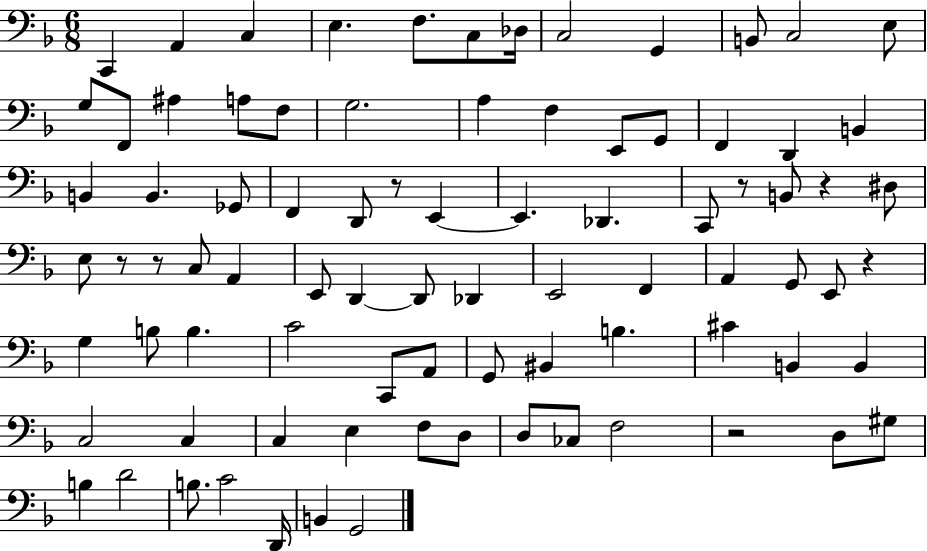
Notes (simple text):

C2/q A2/q C3/q E3/q. F3/e. C3/e Db3/s C3/h G2/q B2/e C3/h E3/e G3/e F2/e A#3/q A3/e F3/e G3/h. A3/q F3/q E2/e G2/e F2/q D2/q B2/q B2/q B2/q. Gb2/e F2/q D2/e R/e E2/q E2/q. Db2/q. C2/e R/e B2/e R/q D#3/e E3/e R/e R/e C3/e A2/q E2/e D2/q D2/e Db2/q E2/h F2/q A2/q G2/e E2/e R/q G3/q B3/e B3/q. C4/h C2/e A2/e G2/e B#2/q B3/q. C#4/q B2/q B2/q C3/h C3/q C3/q E3/q F3/e D3/e D3/e Cb3/e F3/h R/h D3/e G#3/e B3/q D4/h B3/e. C4/h D2/s B2/q G2/h